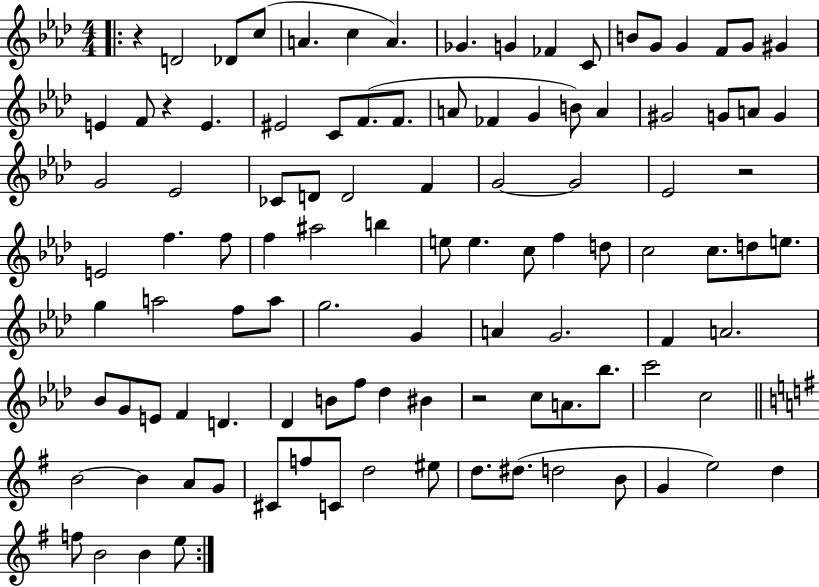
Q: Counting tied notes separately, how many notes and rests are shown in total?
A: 105